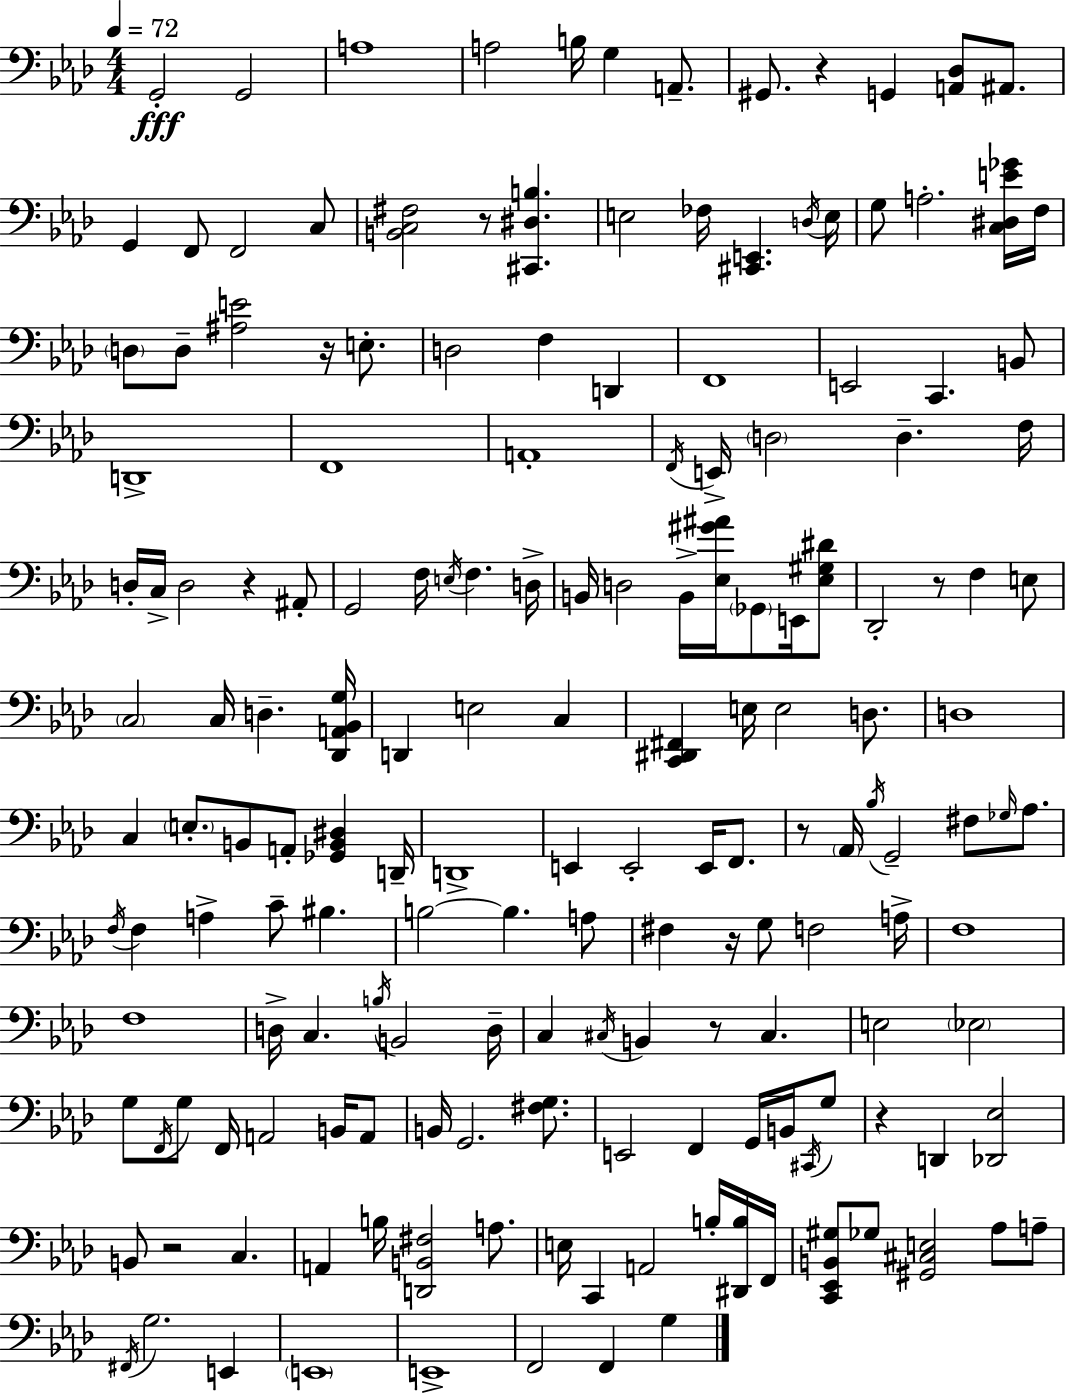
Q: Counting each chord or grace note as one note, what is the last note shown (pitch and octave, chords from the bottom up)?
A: G3